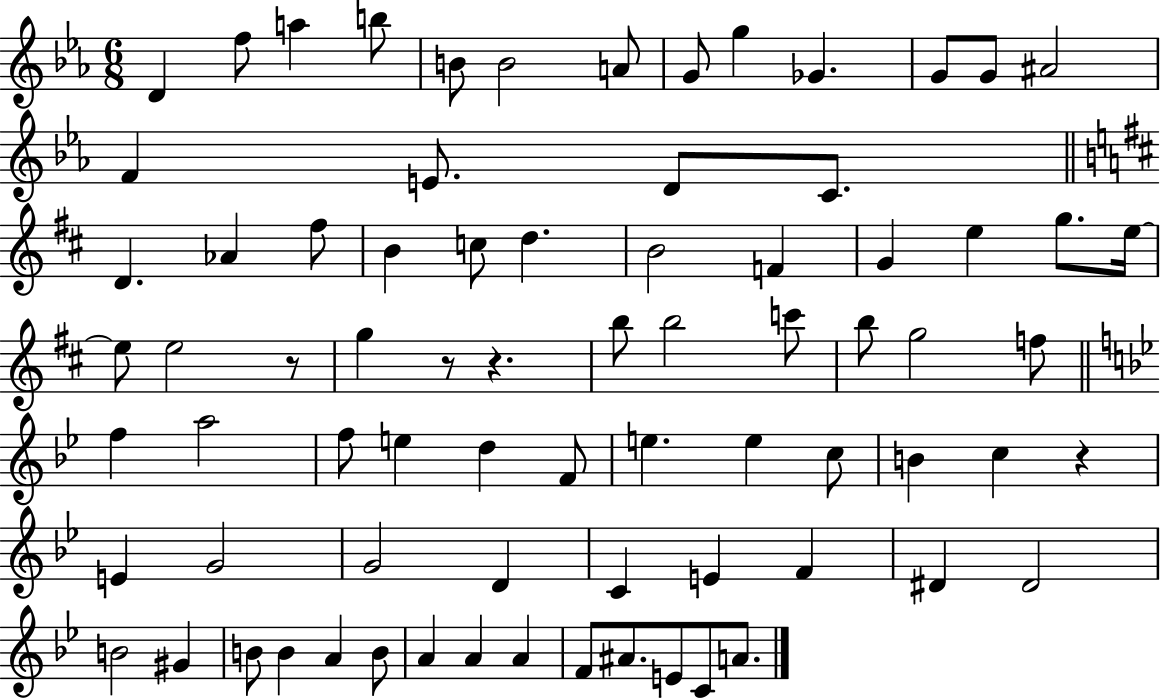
{
  \clef treble
  \numericTimeSignature
  \time 6/8
  \key ees \major
  d'4 f''8 a''4 b''8 | b'8 b'2 a'8 | g'8 g''4 ges'4. | g'8 g'8 ais'2 | \break f'4 e'8. d'8 c'8. | \bar "||" \break \key b \minor d'4. aes'4 fis''8 | b'4 c''8 d''4. | b'2 f'4 | g'4 e''4 g''8. e''16~ | \break e''8 e''2 r8 | g''4 r8 r4. | b''8 b''2 c'''8 | b''8 g''2 f''8 | \break \bar "||" \break \key bes \major f''4 a''2 | f''8 e''4 d''4 f'8 | e''4. e''4 c''8 | b'4 c''4 r4 | \break e'4 g'2 | g'2 d'4 | c'4 e'4 f'4 | dis'4 dis'2 | \break b'2 gis'4 | b'8 b'4 a'4 b'8 | a'4 a'4 a'4 | f'8 ais'8. e'8 c'8 a'8. | \break \bar "|."
}